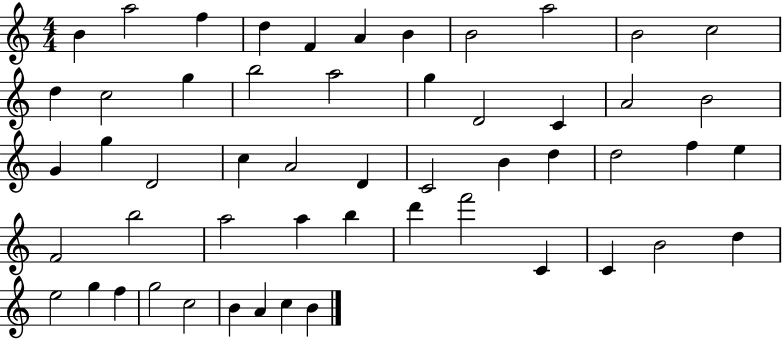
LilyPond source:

{
  \clef treble
  \numericTimeSignature
  \time 4/4
  \key c \major
  b'4 a''2 f''4 | d''4 f'4 a'4 b'4 | b'2 a''2 | b'2 c''2 | \break d''4 c''2 g''4 | b''2 a''2 | g''4 d'2 c'4 | a'2 b'2 | \break g'4 g''4 d'2 | c''4 a'2 d'4 | c'2 b'4 d''4 | d''2 f''4 e''4 | \break f'2 b''2 | a''2 a''4 b''4 | d'''4 f'''2 c'4 | c'4 b'2 d''4 | \break e''2 g''4 f''4 | g''2 c''2 | b'4 a'4 c''4 b'4 | \bar "|."
}